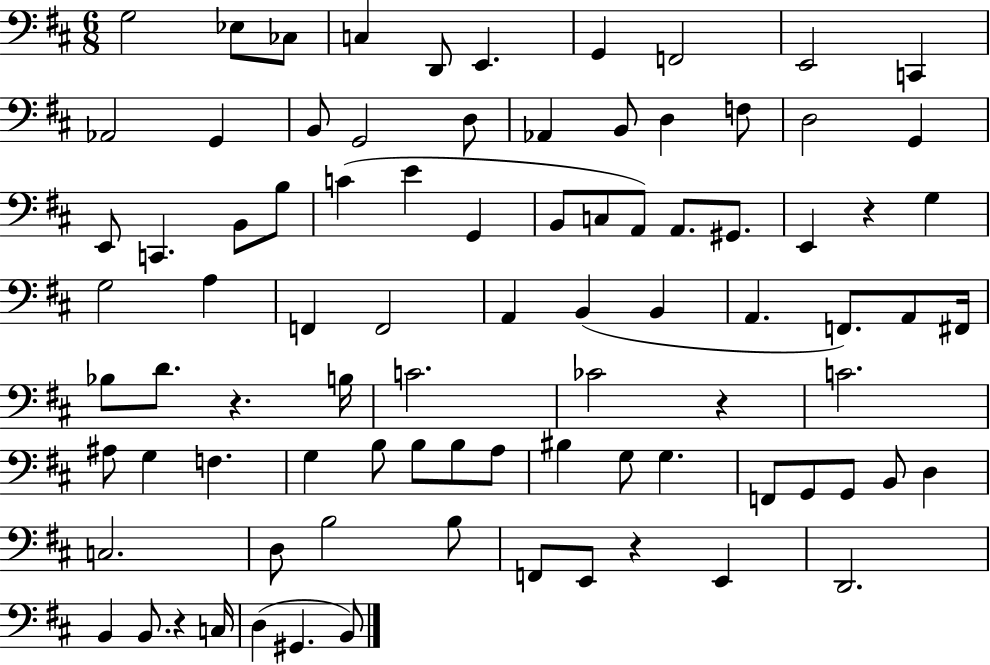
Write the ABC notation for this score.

X:1
T:
M:6/8
L:1/8
K:D clef=bass
G,4 _E, _C, | =C,2 D,, E,,3 | G,,2 =F,,4 | E,,4 =C,,2 |
_A,,4 G,,2 | B,, G,,4 D, | _A,,2 B,, D,2 =F, | D,4 G,,2 |
E,, =C,,3 B,, B, | (=C2 E2 G,,2 | B,, =C, A,,) A,,3/2 ^G,,3/2 | E,,2 z2 G,2 |
G,4 A,2 | =F,,2 =F,,4 | A,,2 (B,,2 B,,2 | A,,3 =F,,3/2) A,, ^F,,/2 |
_B, D3/2 z3 =B,/2 | =C6 | _C4 z2 | =C6 |
^A, G,2 =F,3 | G,2 B, B, B, A, | ^B,2 G, G,3 | =F,, G,, G,, B,, D,2 |
=C,6 | D, B,4 B, | =F,, E,, z2 E,,2 | D,,6 |
B,,2 B,,3/2 z2 =C,/2 | (D,2 ^G,,3 B,,) |]